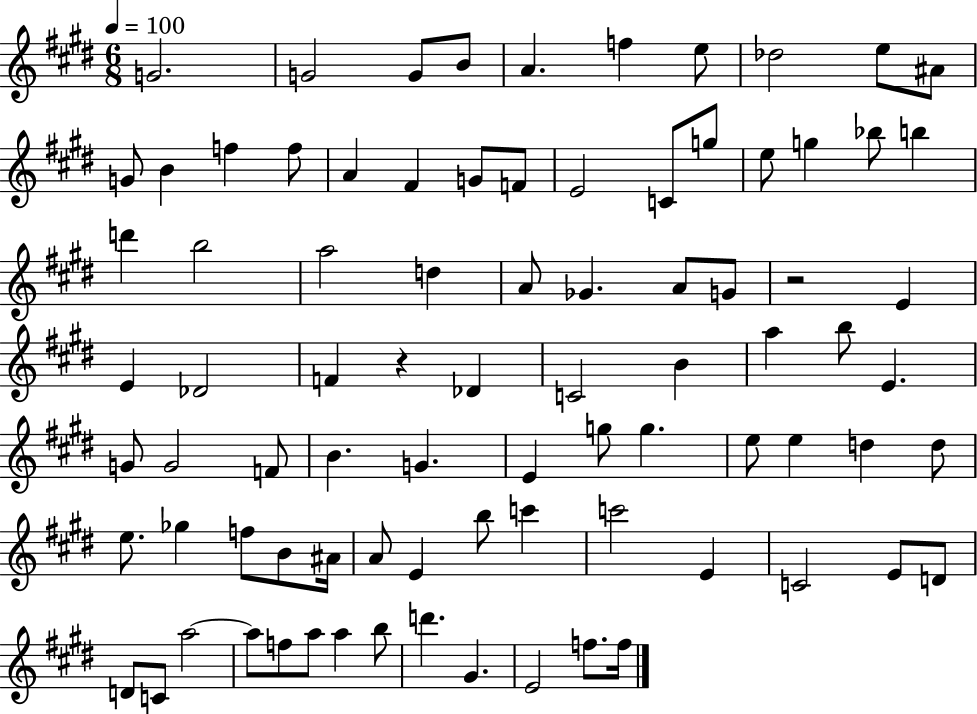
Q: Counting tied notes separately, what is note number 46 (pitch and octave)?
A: F4